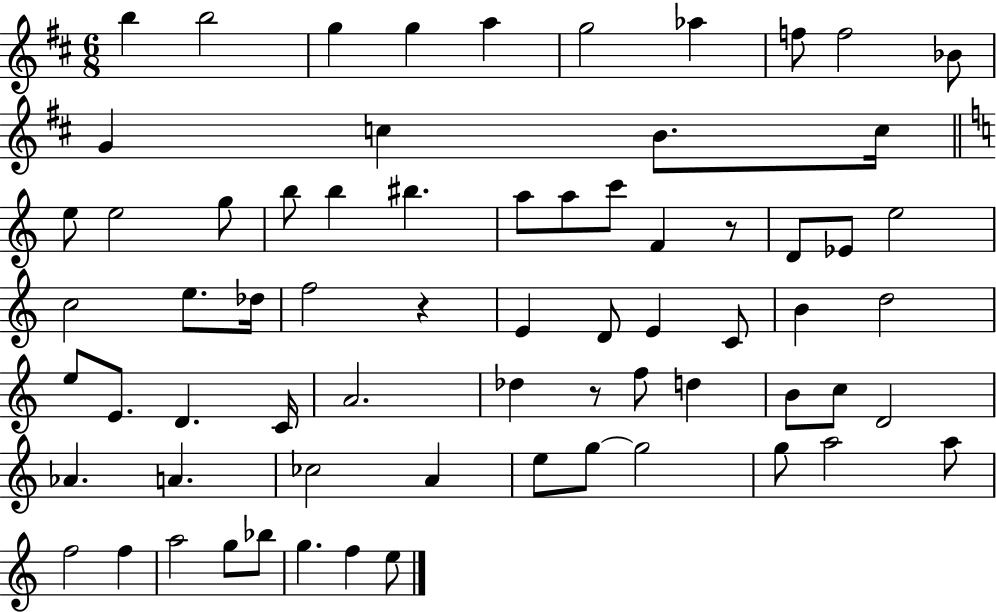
X:1
T:
M:6/8
L:1/8
K:D
b2 b4 | g2 g2 a2 | g4 _a2 | =f =f4 _B |
G2 =c2 B3/2 =c/2 ||
K:C
e e4 g | b b2 ^b3 | a a c' F2 z | D _E =e4 |
c4 e3/2 _d/2 | f4 z2 | E2 D E2 C | B2 d4 |
e E3/2 D3 C/2 | A6 | _d2 z f =d2 | B c D4 |
_A3 =A3 | _c4 A2 | e g- g4 | g a4 a |
f4 f2 | a4 g _b | g3 f2 e |]